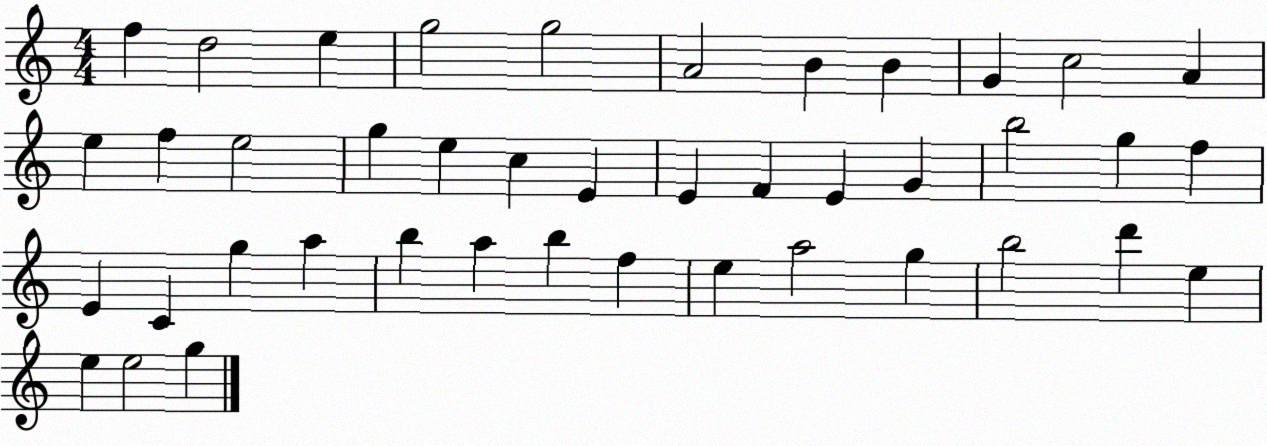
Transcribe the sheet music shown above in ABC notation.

X:1
T:
M:4/4
L:1/8
K:C
f2 d4 e2 | g4 g4 | A4 B2 B2 | G2 c4 A2 |
e2 f2 e4 | g2 e2 c2 E2 | E2 F2 E2 G2 | b4 g2 f2 |
E2 C2 g2 a2 | b2 a2 b2 f2 | e2 a4 g2 | b4 d'2 e2 |
e2 e4 g2 |]